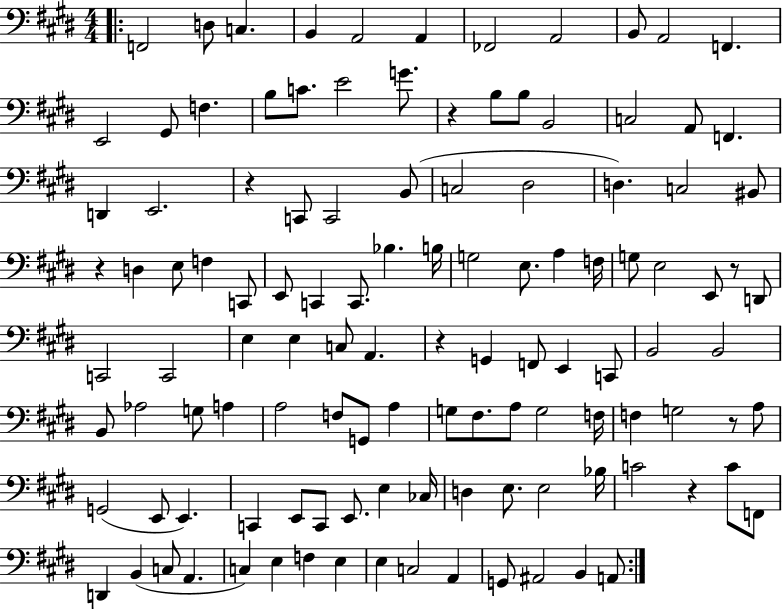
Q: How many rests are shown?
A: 7